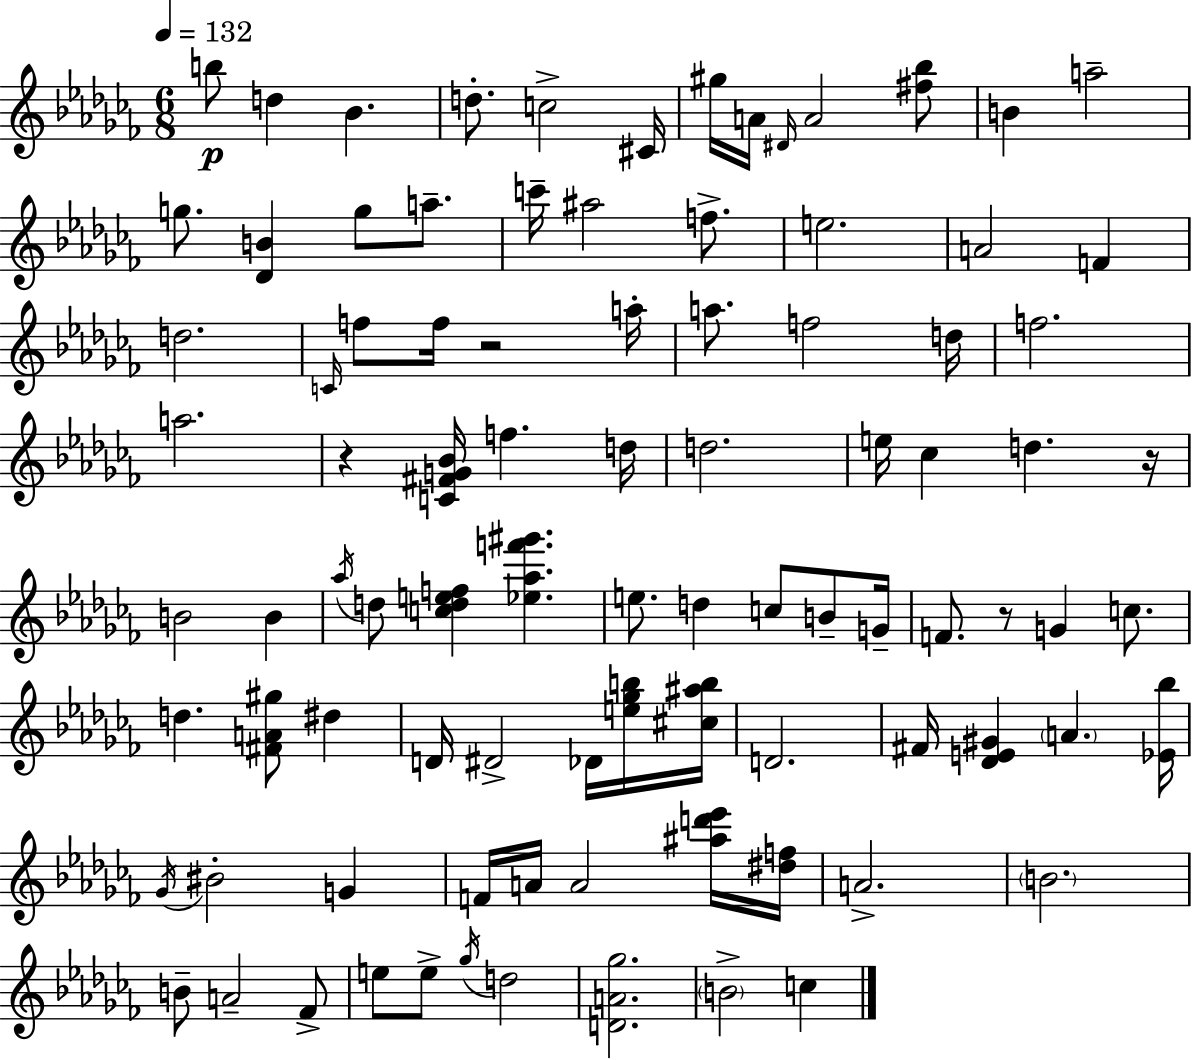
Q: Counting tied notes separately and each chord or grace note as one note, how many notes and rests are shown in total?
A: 91